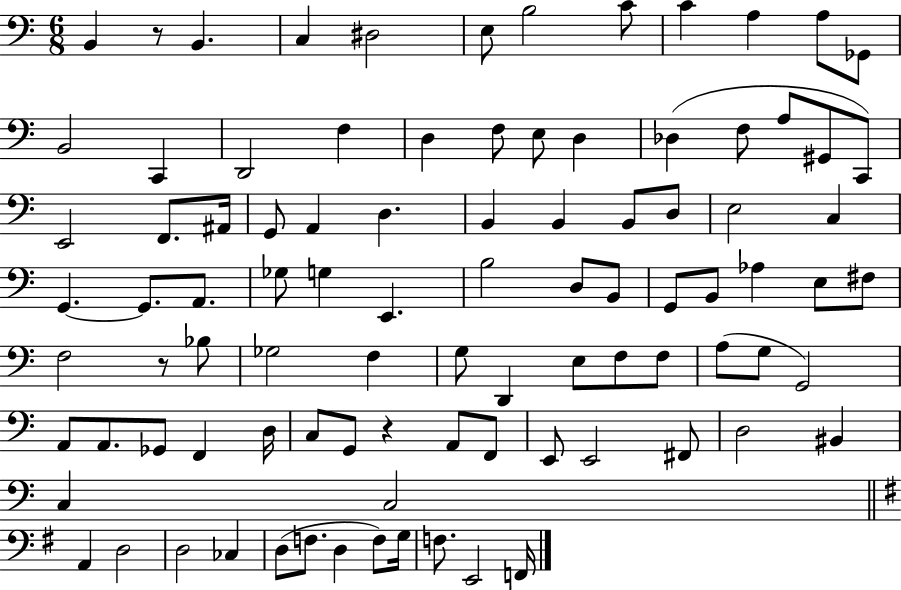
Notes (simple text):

B2/q R/e B2/q. C3/q D#3/h E3/e B3/h C4/e C4/q A3/q A3/e Gb2/e B2/h C2/q D2/h F3/q D3/q F3/e E3/e D3/q Db3/q F3/e A3/e G#2/e C2/e E2/h F2/e. A#2/s G2/e A2/q D3/q. B2/q B2/q B2/e D3/e E3/h C3/q G2/q. G2/e. A2/e. Gb3/e G3/q E2/q. B3/h D3/e B2/e G2/e B2/e Ab3/q E3/e F#3/e F3/h R/e Bb3/e Gb3/h F3/q G3/e D2/q E3/e F3/e F3/e A3/e G3/e G2/h A2/e A2/e. Gb2/e F2/q D3/s C3/e G2/e R/q A2/e F2/e E2/e E2/h F#2/e D3/h B#2/q C3/q C3/h A2/q D3/h D3/h Cb3/q D3/e F3/e. D3/q F3/e G3/s F3/e. E2/h F2/s